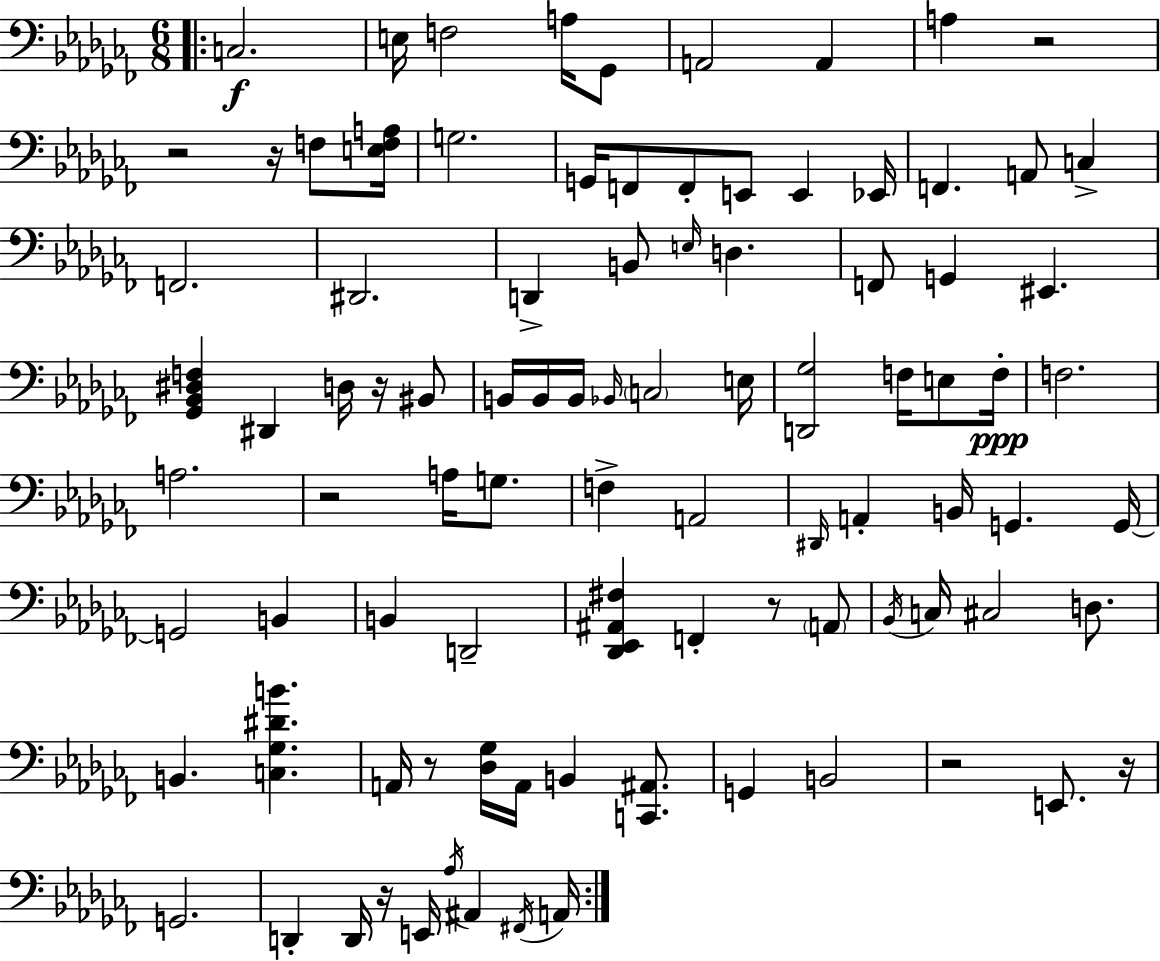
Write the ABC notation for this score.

X:1
T:
M:6/8
L:1/8
K:Abm clef=bass
|: !f!=C,6 | =E,/2 =F,4 =A,/2 G,, | =A,,4 =A,,2 | =A,2 z4 |
z4 z/2 =F, [=E,=F,=A,]/2 | =G,6 | =G,,/2 =F,, .=F,, =E,, =E,,2 _E,,/2 | =F,,3 =A,, !accent!=C,2 |
=F,,6 | ^D,,6 | !accent!=D,,2 =B,, {=E,/2} =D,3 | =F,, =G,,2 ^E,,3 |
[G,,B,,^D,=F,]2 ^D,,2 =D,/2 z/2 ^B,, | =B,,/2 =B,,/2 =B,,/2 {_B,,/2} =C,4 =E,/2 | [=D,,G,]4 =F,/2 =E, !ppp!.=F,/2 | =F,6 |
=A,6 | z4 =A,/2 =G,3/2 | !accent!=F,2 =A,,4 | {^D,,/2} .=A,,2 =B,,/2 =G,,3 =G,,/2- |
=G,,4 =B,,2 | =B,,2 !tenuto!=D,,4 | [D,,E,,^A,,^F,]2 .=F,,2 z =A,, | {/B,,/2} =C,/2 ^C,4 =D,3/2 |
=B,,3 [=C,G,^D=B]3 | =A,,/2 z [D,G,]/2 =A,,/2 =B,,2 [=C,,^A,,]3/2 | =G,,2 =B,,4 | z4 =E,,3/2 z/2 |
=G,,6 | .=D,,2 =D,,/2 z/2 =E,,/2 {/A,/2} ^A,,2 {/^F,,/2} =A,,/2 :|